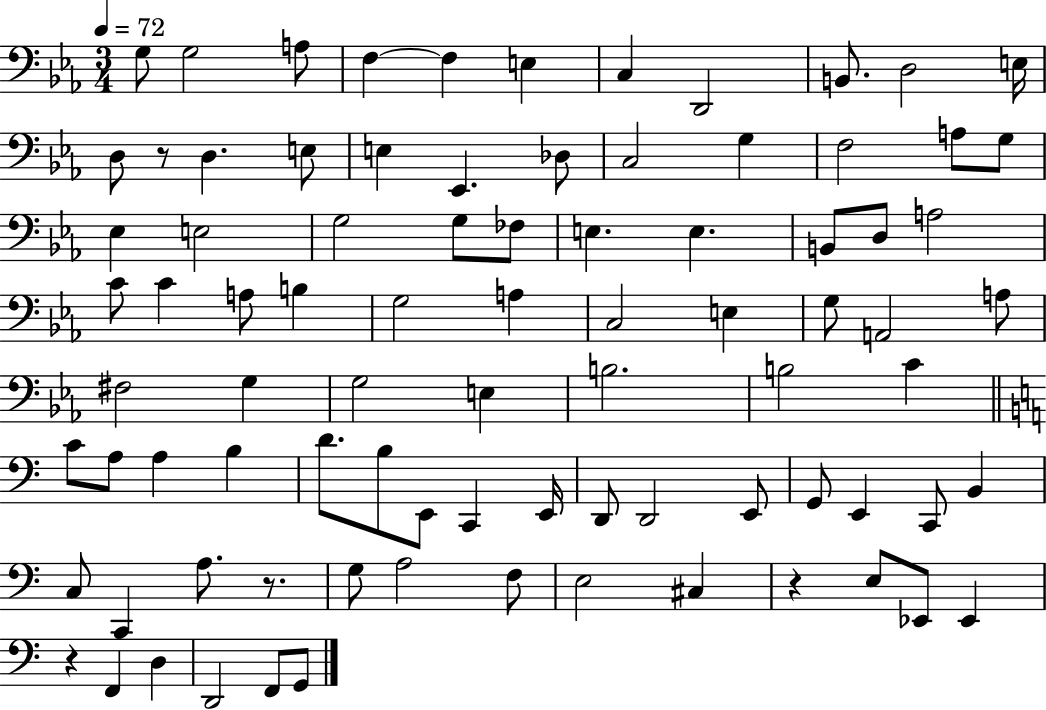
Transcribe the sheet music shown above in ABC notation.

X:1
T:
M:3/4
L:1/8
Q:1/4=72
K:Eb clef=bass
G, G,4 =A, | F,2- F,2 =E,2 | C,2 D,,4 | =B,,3/2 D,4 =E,/2 |
D, z D,3 =E, | =E,2 _E,,3 _D, | C,4 G,2 | F,4 =A, G, |
E,2 =E,4 | G,4 G, _F, | =E,3 =E,3 | =B,, D, =A,4 |
C C2 =A, =B,2 | G,4 =A,2 | C,4 =E,2 | G, =A,,4 =A, |
^F,4 G,2 | G,4 =E,2 | =B,6 | =B,4 C2 ||
K:Am clef=bass
C A, A,2 B,2 | D3/2 B, E,, C,,2 E,,/2 | D,, D,,4 E,, | G,, E,,2 C,, B,,2 |
C, C,,2 A,3/2 z3/2 | G, A,4 F, | E,4 ^C,2 | z2 E, _E,, _E,,2 |
z2 F,,2 D,2 | D,,4 F,, G,, |]